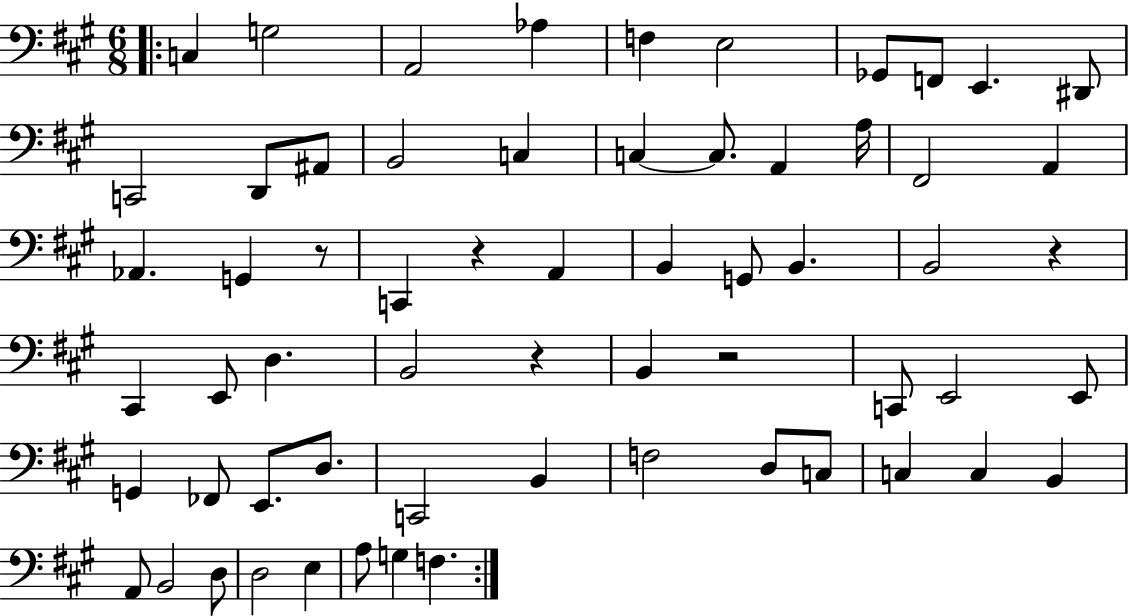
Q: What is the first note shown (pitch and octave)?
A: C3